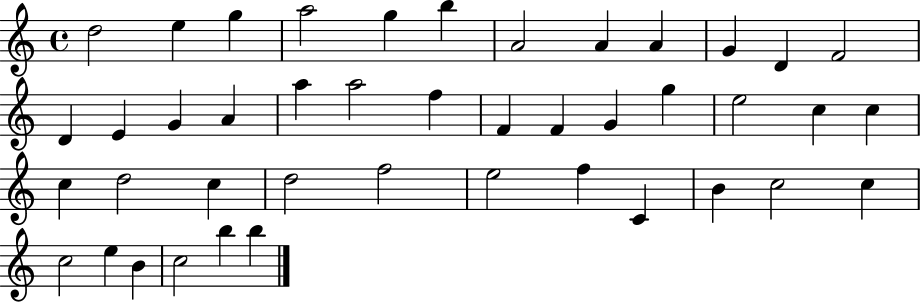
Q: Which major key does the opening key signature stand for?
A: C major